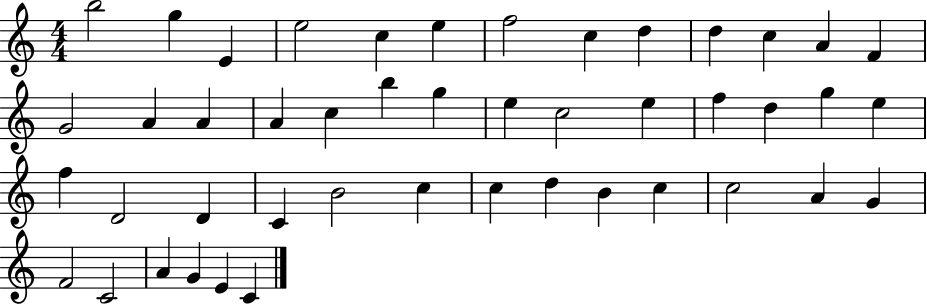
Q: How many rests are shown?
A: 0